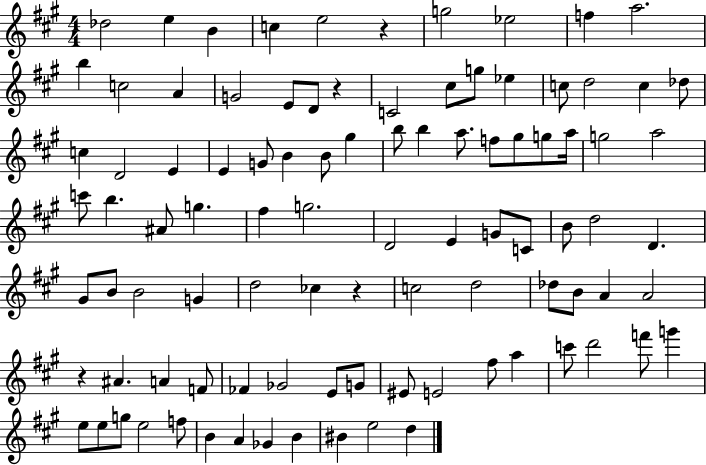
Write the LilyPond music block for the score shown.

{
  \clef treble
  \numericTimeSignature
  \time 4/4
  \key a \major
  des''2 e''4 b'4 | c''4 e''2 r4 | g''2 ees''2 | f''4 a''2. | \break b''4 c''2 a'4 | g'2 e'8 d'8 r4 | c'2 cis''8 g''8 ees''4 | c''8 d''2 c''4 des''8 | \break c''4 d'2 e'4 | e'4 g'8 b'4 b'8 gis''4 | b''8 b''4 a''8. f''8 gis''8 g''8 a''16 | g''2 a''2 | \break c'''8 b''4. ais'8 g''4. | fis''4 g''2. | d'2 e'4 g'8 c'8 | b'8 d''2 d'4. | \break gis'8 b'8 b'2 g'4 | d''2 ces''4 r4 | c''2 d''2 | des''8 b'8 a'4 a'2 | \break r4 ais'4. a'4 f'8 | fes'4 ges'2 e'8 g'8 | eis'8 e'2 fis''8 a''4 | c'''8 d'''2 f'''8 g'''4 | \break e''8 e''8 g''8 e''2 f''8 | b'4 a'4 ges'4 b'4 | bis'4 e''2 d''4 | \bar "|."
}